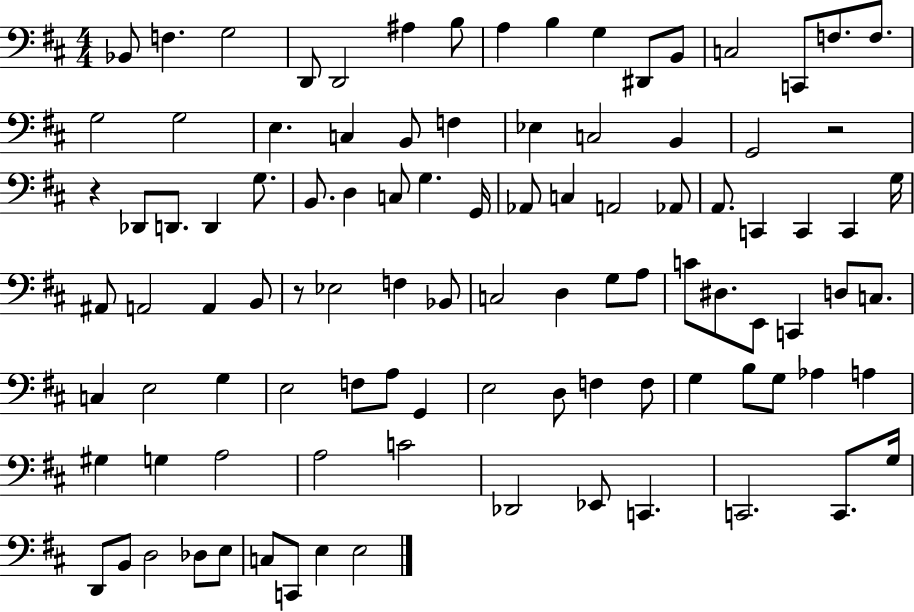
{
  \clef bass
  \numericTimeSignature
  \time 4/4
  \key d \major
  bes,8 f4. g2 | d,8 d,2 ais4 b8 | a4 b4 g4 dis,8 b,8 | c2 c,8 f8. f8. | \break g2 g2 | e4. c4 b,8 f4 | ees4 c2 b,4 | g,2 r2 | \break r4 des,8 d,8. d,4 g8. | b,8. d4 c8 g4. g,16 | aes,8 c4 a,2 aes,8 | a,8. c,4 c,4 c,4 g16 | \break ais,8 a,2 a,4 b,8 | r8 ees2 f4 bes,8 | c2 d4 g8 a8 | c'8 dis8. e,8 c,4 d8 c8. | \break c4 e2 g4 | e2 f8 a8 g,4 | e2 d8 f4 f8 | g4 b8 g8 aes4 a4 | \break gis4 g4 a2 | a2 c'2 | des,2 ees,8 c,4. | c,2. c,8. g16 | \break d,8 b,8 d2 des8 e8 | c8 c,8 e4 e2 | \bar "|."
}